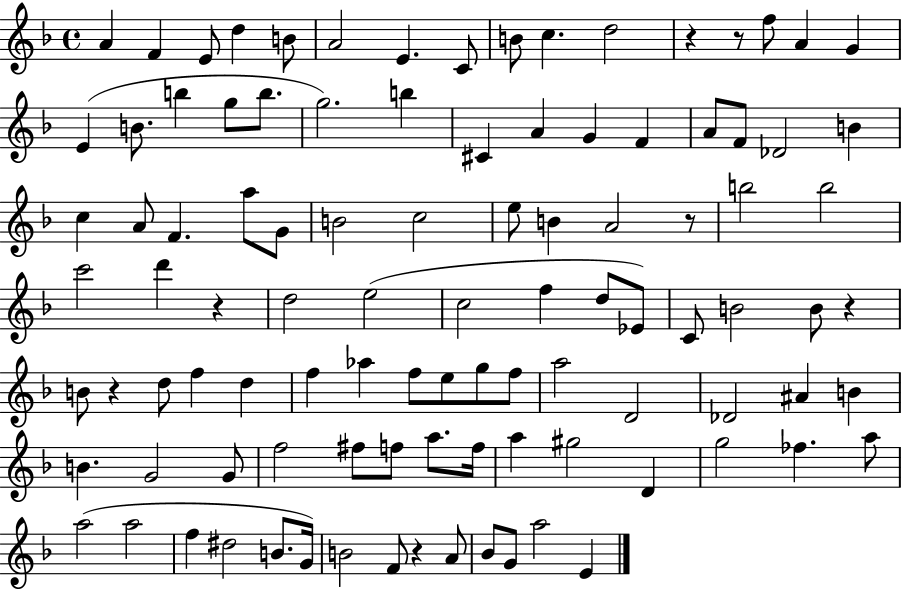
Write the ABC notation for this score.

X:1
T:
M:C
L:1/8
K:F
A2 F2 E d2 =B | A4 E3 C | =B c3 d4 | z2 z f A2 G2 |
(E2 =B3/2 =b2 g =b3/2 | g6) =b2 | ^C2 A2 G2 F2 | A F _D4 =B2 |
c2 A F3 a G | =B4 c4 | e =B2 A4 z | =b4 =b4 |
c'4 d'2 z2 | d4 (e4 | c4 f2 d _E) | C =B4 =B z2 |
=B z2 d f2 d2 | f2 _a2 f e g f | a4 D4 | _D4 ^A2 =B2 |
=B3 G4 G | f4 ^f =f a3/2 =f/2 | a2 ^g4 D2 | g4 _f3 a |
(a4 a4 | f2 ^d4 =B3/2 G/2) | =B4 F z2 A | B G a4 E2 |]